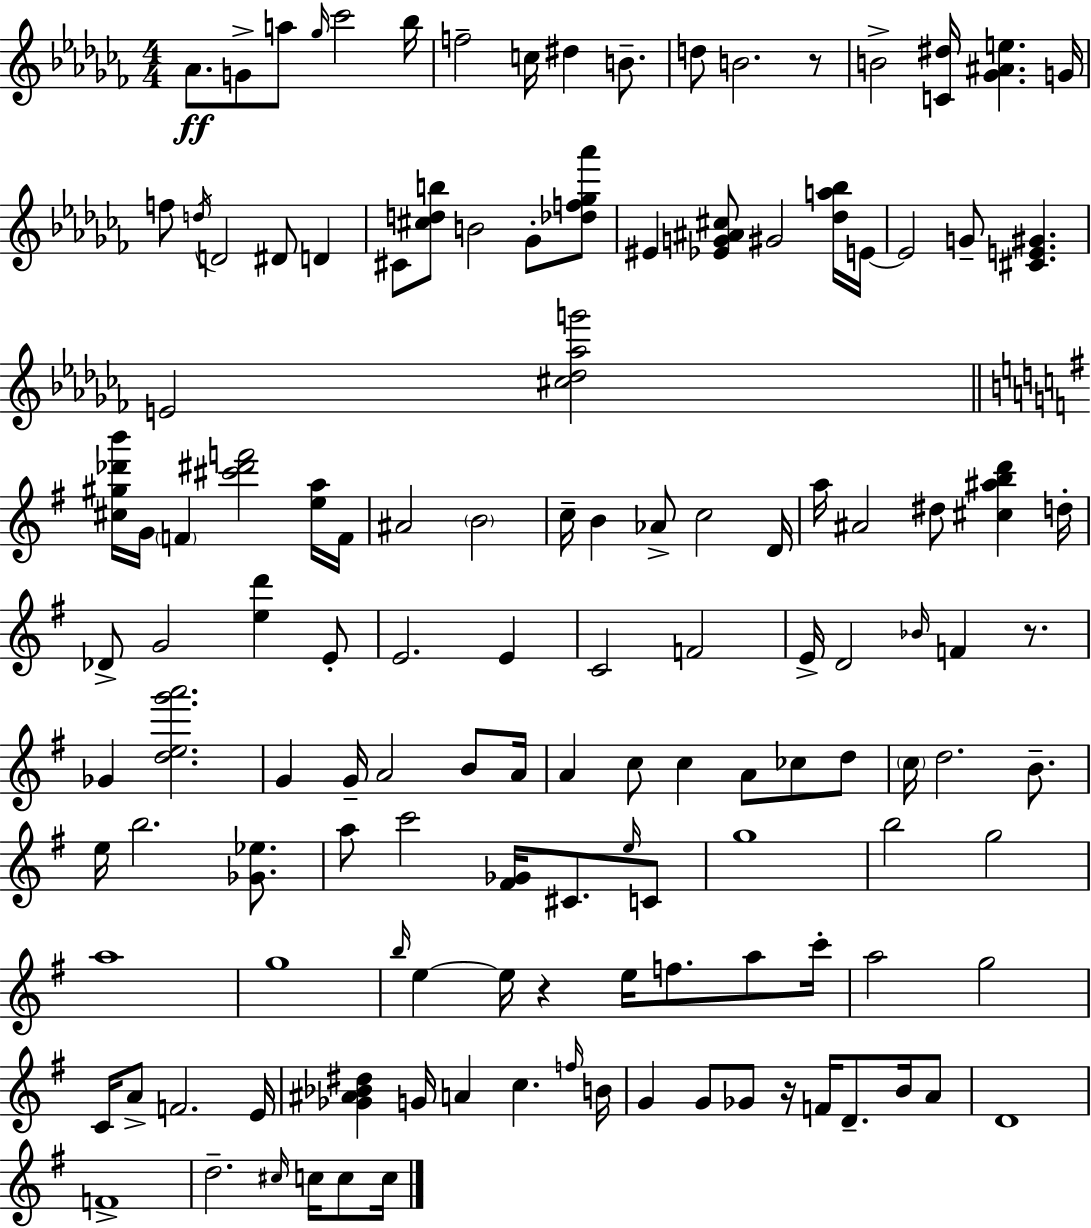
{
  \clef treble
  \numericTimeSignature
  \time 4/4
  \key aes \minor
  aes'8.\ff g'8-> a''8 \grace { ges''16 } ces'''2 bes''16 | f''2-- c''16 dis''4 b'8.-- | d''8 b'2. r8 | b'2-> <c' dis''>16 <ges' ais' e''>4. g'16 | \break f''8 \acciaccatura { d''16 } d'2 dis'8 d'4 | cis'8 <cis'' d'' b''>8 b'2 ges'8-. <des'' f'' ges'' aes'''>8 | eis'4 <ees' g' ais' cis''>8 gis'2 <des'' a'' bes''>16 e'16~ | e'2 g'8-- <cis' e' gis'>4. | \break e'2 <cis'' des'' aes'' g'''>2 | \bar "||" \break \key g \major <cis'' gis'' des''' b'''>16 g'16 \parenthesize f'4 <cis''' dis''' f'''>2 <e'' a''>16 f'16 | ais'2 \parenthesize b'2 | c''16-- b'4 aes'8-> c''2 d'16 | a''16 ais'2 dis''8 <cis'' ais'' b'' d'''>4 d''16-. | \break des'8-> g'2 <e'' d'''>4 e'8-. | e'2. e'4 | c'2 f'2 | e'16-> d'2 \grace { bes'16 } f'4 r8. | \break ges'4 <d'' e'' g''' a'''>2. | g'4 g'16-- a'2 b'8 a'16 | a'4 c''8 c''4 a'8 ces''8 d''8 | \parenthesize c''16 d''2. b'8.-- | \break e''16 b''2. <ges' ees''>8. | a''8 c'''2 <fis' ges'>16 cis'8. \grace { e''16 } c'8 | g''1 | b''2 g''2 | \break a''1 | g''1 | \grace { b''16 } e''4~ e''16 r4 e''16 f''8. a''8 c'''16-. | a''2 g''2 | \break c'16 a'8-> f'2. e'16 | <ges' ais' bes' dis''>4 g'16 a'4 c''4. \grace { f''16 } b'16 | g'4 g'8 ges'8 r16 f'16 d'8.-- b'16 a'8 | d'1 | \break f'1-> | d''2.-- \grace { cis''16 } c''16 c''8 c''16 | \bar "|."
}